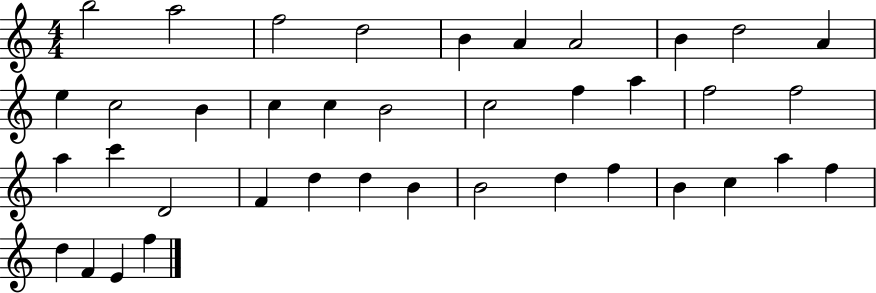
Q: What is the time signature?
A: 4/4